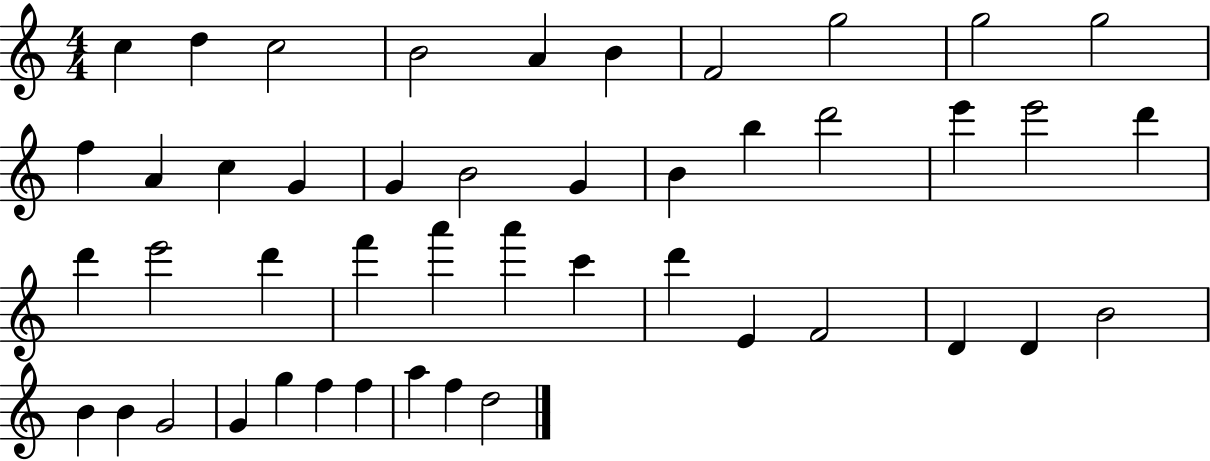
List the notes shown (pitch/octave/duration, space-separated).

C5/q D5/q C5/h B4/h A4/q B4/q F4/h G5/h G5/h G5/h F5/q A4/q C5/q G4/q G4/q B4/h G4/q B4/q B5/q D6/h E6/q E6/h D6/q D6/q E6/h D6/q F6/q A6/q A6/q C6/q D6/q E4/q F4/h D4/q D4/q B4/h B4/q B4/q G4/h G4/q G5/q F5/q F5/q A5/q F5/q D5/h